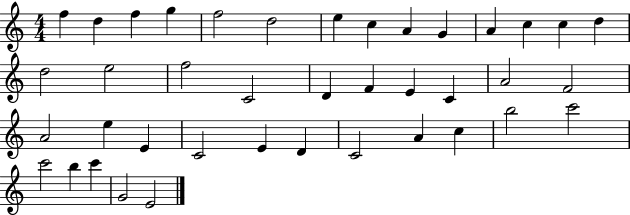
X:1
T:
M:4/4
L:1/8
K:C
f2 d2 f2 g2 | f4 d4 | e2 c2 A2 G2 | A2 c2 c2 d2 |
d4 e4 | f4 C4 | D2 F2 E2 C2 | A4 F4 |
A4 e2 E2 | C4 E2 D2 | C4 A2 c2 | b4 c'4 |
c'4 b2 c'2 | G4 E4 |]